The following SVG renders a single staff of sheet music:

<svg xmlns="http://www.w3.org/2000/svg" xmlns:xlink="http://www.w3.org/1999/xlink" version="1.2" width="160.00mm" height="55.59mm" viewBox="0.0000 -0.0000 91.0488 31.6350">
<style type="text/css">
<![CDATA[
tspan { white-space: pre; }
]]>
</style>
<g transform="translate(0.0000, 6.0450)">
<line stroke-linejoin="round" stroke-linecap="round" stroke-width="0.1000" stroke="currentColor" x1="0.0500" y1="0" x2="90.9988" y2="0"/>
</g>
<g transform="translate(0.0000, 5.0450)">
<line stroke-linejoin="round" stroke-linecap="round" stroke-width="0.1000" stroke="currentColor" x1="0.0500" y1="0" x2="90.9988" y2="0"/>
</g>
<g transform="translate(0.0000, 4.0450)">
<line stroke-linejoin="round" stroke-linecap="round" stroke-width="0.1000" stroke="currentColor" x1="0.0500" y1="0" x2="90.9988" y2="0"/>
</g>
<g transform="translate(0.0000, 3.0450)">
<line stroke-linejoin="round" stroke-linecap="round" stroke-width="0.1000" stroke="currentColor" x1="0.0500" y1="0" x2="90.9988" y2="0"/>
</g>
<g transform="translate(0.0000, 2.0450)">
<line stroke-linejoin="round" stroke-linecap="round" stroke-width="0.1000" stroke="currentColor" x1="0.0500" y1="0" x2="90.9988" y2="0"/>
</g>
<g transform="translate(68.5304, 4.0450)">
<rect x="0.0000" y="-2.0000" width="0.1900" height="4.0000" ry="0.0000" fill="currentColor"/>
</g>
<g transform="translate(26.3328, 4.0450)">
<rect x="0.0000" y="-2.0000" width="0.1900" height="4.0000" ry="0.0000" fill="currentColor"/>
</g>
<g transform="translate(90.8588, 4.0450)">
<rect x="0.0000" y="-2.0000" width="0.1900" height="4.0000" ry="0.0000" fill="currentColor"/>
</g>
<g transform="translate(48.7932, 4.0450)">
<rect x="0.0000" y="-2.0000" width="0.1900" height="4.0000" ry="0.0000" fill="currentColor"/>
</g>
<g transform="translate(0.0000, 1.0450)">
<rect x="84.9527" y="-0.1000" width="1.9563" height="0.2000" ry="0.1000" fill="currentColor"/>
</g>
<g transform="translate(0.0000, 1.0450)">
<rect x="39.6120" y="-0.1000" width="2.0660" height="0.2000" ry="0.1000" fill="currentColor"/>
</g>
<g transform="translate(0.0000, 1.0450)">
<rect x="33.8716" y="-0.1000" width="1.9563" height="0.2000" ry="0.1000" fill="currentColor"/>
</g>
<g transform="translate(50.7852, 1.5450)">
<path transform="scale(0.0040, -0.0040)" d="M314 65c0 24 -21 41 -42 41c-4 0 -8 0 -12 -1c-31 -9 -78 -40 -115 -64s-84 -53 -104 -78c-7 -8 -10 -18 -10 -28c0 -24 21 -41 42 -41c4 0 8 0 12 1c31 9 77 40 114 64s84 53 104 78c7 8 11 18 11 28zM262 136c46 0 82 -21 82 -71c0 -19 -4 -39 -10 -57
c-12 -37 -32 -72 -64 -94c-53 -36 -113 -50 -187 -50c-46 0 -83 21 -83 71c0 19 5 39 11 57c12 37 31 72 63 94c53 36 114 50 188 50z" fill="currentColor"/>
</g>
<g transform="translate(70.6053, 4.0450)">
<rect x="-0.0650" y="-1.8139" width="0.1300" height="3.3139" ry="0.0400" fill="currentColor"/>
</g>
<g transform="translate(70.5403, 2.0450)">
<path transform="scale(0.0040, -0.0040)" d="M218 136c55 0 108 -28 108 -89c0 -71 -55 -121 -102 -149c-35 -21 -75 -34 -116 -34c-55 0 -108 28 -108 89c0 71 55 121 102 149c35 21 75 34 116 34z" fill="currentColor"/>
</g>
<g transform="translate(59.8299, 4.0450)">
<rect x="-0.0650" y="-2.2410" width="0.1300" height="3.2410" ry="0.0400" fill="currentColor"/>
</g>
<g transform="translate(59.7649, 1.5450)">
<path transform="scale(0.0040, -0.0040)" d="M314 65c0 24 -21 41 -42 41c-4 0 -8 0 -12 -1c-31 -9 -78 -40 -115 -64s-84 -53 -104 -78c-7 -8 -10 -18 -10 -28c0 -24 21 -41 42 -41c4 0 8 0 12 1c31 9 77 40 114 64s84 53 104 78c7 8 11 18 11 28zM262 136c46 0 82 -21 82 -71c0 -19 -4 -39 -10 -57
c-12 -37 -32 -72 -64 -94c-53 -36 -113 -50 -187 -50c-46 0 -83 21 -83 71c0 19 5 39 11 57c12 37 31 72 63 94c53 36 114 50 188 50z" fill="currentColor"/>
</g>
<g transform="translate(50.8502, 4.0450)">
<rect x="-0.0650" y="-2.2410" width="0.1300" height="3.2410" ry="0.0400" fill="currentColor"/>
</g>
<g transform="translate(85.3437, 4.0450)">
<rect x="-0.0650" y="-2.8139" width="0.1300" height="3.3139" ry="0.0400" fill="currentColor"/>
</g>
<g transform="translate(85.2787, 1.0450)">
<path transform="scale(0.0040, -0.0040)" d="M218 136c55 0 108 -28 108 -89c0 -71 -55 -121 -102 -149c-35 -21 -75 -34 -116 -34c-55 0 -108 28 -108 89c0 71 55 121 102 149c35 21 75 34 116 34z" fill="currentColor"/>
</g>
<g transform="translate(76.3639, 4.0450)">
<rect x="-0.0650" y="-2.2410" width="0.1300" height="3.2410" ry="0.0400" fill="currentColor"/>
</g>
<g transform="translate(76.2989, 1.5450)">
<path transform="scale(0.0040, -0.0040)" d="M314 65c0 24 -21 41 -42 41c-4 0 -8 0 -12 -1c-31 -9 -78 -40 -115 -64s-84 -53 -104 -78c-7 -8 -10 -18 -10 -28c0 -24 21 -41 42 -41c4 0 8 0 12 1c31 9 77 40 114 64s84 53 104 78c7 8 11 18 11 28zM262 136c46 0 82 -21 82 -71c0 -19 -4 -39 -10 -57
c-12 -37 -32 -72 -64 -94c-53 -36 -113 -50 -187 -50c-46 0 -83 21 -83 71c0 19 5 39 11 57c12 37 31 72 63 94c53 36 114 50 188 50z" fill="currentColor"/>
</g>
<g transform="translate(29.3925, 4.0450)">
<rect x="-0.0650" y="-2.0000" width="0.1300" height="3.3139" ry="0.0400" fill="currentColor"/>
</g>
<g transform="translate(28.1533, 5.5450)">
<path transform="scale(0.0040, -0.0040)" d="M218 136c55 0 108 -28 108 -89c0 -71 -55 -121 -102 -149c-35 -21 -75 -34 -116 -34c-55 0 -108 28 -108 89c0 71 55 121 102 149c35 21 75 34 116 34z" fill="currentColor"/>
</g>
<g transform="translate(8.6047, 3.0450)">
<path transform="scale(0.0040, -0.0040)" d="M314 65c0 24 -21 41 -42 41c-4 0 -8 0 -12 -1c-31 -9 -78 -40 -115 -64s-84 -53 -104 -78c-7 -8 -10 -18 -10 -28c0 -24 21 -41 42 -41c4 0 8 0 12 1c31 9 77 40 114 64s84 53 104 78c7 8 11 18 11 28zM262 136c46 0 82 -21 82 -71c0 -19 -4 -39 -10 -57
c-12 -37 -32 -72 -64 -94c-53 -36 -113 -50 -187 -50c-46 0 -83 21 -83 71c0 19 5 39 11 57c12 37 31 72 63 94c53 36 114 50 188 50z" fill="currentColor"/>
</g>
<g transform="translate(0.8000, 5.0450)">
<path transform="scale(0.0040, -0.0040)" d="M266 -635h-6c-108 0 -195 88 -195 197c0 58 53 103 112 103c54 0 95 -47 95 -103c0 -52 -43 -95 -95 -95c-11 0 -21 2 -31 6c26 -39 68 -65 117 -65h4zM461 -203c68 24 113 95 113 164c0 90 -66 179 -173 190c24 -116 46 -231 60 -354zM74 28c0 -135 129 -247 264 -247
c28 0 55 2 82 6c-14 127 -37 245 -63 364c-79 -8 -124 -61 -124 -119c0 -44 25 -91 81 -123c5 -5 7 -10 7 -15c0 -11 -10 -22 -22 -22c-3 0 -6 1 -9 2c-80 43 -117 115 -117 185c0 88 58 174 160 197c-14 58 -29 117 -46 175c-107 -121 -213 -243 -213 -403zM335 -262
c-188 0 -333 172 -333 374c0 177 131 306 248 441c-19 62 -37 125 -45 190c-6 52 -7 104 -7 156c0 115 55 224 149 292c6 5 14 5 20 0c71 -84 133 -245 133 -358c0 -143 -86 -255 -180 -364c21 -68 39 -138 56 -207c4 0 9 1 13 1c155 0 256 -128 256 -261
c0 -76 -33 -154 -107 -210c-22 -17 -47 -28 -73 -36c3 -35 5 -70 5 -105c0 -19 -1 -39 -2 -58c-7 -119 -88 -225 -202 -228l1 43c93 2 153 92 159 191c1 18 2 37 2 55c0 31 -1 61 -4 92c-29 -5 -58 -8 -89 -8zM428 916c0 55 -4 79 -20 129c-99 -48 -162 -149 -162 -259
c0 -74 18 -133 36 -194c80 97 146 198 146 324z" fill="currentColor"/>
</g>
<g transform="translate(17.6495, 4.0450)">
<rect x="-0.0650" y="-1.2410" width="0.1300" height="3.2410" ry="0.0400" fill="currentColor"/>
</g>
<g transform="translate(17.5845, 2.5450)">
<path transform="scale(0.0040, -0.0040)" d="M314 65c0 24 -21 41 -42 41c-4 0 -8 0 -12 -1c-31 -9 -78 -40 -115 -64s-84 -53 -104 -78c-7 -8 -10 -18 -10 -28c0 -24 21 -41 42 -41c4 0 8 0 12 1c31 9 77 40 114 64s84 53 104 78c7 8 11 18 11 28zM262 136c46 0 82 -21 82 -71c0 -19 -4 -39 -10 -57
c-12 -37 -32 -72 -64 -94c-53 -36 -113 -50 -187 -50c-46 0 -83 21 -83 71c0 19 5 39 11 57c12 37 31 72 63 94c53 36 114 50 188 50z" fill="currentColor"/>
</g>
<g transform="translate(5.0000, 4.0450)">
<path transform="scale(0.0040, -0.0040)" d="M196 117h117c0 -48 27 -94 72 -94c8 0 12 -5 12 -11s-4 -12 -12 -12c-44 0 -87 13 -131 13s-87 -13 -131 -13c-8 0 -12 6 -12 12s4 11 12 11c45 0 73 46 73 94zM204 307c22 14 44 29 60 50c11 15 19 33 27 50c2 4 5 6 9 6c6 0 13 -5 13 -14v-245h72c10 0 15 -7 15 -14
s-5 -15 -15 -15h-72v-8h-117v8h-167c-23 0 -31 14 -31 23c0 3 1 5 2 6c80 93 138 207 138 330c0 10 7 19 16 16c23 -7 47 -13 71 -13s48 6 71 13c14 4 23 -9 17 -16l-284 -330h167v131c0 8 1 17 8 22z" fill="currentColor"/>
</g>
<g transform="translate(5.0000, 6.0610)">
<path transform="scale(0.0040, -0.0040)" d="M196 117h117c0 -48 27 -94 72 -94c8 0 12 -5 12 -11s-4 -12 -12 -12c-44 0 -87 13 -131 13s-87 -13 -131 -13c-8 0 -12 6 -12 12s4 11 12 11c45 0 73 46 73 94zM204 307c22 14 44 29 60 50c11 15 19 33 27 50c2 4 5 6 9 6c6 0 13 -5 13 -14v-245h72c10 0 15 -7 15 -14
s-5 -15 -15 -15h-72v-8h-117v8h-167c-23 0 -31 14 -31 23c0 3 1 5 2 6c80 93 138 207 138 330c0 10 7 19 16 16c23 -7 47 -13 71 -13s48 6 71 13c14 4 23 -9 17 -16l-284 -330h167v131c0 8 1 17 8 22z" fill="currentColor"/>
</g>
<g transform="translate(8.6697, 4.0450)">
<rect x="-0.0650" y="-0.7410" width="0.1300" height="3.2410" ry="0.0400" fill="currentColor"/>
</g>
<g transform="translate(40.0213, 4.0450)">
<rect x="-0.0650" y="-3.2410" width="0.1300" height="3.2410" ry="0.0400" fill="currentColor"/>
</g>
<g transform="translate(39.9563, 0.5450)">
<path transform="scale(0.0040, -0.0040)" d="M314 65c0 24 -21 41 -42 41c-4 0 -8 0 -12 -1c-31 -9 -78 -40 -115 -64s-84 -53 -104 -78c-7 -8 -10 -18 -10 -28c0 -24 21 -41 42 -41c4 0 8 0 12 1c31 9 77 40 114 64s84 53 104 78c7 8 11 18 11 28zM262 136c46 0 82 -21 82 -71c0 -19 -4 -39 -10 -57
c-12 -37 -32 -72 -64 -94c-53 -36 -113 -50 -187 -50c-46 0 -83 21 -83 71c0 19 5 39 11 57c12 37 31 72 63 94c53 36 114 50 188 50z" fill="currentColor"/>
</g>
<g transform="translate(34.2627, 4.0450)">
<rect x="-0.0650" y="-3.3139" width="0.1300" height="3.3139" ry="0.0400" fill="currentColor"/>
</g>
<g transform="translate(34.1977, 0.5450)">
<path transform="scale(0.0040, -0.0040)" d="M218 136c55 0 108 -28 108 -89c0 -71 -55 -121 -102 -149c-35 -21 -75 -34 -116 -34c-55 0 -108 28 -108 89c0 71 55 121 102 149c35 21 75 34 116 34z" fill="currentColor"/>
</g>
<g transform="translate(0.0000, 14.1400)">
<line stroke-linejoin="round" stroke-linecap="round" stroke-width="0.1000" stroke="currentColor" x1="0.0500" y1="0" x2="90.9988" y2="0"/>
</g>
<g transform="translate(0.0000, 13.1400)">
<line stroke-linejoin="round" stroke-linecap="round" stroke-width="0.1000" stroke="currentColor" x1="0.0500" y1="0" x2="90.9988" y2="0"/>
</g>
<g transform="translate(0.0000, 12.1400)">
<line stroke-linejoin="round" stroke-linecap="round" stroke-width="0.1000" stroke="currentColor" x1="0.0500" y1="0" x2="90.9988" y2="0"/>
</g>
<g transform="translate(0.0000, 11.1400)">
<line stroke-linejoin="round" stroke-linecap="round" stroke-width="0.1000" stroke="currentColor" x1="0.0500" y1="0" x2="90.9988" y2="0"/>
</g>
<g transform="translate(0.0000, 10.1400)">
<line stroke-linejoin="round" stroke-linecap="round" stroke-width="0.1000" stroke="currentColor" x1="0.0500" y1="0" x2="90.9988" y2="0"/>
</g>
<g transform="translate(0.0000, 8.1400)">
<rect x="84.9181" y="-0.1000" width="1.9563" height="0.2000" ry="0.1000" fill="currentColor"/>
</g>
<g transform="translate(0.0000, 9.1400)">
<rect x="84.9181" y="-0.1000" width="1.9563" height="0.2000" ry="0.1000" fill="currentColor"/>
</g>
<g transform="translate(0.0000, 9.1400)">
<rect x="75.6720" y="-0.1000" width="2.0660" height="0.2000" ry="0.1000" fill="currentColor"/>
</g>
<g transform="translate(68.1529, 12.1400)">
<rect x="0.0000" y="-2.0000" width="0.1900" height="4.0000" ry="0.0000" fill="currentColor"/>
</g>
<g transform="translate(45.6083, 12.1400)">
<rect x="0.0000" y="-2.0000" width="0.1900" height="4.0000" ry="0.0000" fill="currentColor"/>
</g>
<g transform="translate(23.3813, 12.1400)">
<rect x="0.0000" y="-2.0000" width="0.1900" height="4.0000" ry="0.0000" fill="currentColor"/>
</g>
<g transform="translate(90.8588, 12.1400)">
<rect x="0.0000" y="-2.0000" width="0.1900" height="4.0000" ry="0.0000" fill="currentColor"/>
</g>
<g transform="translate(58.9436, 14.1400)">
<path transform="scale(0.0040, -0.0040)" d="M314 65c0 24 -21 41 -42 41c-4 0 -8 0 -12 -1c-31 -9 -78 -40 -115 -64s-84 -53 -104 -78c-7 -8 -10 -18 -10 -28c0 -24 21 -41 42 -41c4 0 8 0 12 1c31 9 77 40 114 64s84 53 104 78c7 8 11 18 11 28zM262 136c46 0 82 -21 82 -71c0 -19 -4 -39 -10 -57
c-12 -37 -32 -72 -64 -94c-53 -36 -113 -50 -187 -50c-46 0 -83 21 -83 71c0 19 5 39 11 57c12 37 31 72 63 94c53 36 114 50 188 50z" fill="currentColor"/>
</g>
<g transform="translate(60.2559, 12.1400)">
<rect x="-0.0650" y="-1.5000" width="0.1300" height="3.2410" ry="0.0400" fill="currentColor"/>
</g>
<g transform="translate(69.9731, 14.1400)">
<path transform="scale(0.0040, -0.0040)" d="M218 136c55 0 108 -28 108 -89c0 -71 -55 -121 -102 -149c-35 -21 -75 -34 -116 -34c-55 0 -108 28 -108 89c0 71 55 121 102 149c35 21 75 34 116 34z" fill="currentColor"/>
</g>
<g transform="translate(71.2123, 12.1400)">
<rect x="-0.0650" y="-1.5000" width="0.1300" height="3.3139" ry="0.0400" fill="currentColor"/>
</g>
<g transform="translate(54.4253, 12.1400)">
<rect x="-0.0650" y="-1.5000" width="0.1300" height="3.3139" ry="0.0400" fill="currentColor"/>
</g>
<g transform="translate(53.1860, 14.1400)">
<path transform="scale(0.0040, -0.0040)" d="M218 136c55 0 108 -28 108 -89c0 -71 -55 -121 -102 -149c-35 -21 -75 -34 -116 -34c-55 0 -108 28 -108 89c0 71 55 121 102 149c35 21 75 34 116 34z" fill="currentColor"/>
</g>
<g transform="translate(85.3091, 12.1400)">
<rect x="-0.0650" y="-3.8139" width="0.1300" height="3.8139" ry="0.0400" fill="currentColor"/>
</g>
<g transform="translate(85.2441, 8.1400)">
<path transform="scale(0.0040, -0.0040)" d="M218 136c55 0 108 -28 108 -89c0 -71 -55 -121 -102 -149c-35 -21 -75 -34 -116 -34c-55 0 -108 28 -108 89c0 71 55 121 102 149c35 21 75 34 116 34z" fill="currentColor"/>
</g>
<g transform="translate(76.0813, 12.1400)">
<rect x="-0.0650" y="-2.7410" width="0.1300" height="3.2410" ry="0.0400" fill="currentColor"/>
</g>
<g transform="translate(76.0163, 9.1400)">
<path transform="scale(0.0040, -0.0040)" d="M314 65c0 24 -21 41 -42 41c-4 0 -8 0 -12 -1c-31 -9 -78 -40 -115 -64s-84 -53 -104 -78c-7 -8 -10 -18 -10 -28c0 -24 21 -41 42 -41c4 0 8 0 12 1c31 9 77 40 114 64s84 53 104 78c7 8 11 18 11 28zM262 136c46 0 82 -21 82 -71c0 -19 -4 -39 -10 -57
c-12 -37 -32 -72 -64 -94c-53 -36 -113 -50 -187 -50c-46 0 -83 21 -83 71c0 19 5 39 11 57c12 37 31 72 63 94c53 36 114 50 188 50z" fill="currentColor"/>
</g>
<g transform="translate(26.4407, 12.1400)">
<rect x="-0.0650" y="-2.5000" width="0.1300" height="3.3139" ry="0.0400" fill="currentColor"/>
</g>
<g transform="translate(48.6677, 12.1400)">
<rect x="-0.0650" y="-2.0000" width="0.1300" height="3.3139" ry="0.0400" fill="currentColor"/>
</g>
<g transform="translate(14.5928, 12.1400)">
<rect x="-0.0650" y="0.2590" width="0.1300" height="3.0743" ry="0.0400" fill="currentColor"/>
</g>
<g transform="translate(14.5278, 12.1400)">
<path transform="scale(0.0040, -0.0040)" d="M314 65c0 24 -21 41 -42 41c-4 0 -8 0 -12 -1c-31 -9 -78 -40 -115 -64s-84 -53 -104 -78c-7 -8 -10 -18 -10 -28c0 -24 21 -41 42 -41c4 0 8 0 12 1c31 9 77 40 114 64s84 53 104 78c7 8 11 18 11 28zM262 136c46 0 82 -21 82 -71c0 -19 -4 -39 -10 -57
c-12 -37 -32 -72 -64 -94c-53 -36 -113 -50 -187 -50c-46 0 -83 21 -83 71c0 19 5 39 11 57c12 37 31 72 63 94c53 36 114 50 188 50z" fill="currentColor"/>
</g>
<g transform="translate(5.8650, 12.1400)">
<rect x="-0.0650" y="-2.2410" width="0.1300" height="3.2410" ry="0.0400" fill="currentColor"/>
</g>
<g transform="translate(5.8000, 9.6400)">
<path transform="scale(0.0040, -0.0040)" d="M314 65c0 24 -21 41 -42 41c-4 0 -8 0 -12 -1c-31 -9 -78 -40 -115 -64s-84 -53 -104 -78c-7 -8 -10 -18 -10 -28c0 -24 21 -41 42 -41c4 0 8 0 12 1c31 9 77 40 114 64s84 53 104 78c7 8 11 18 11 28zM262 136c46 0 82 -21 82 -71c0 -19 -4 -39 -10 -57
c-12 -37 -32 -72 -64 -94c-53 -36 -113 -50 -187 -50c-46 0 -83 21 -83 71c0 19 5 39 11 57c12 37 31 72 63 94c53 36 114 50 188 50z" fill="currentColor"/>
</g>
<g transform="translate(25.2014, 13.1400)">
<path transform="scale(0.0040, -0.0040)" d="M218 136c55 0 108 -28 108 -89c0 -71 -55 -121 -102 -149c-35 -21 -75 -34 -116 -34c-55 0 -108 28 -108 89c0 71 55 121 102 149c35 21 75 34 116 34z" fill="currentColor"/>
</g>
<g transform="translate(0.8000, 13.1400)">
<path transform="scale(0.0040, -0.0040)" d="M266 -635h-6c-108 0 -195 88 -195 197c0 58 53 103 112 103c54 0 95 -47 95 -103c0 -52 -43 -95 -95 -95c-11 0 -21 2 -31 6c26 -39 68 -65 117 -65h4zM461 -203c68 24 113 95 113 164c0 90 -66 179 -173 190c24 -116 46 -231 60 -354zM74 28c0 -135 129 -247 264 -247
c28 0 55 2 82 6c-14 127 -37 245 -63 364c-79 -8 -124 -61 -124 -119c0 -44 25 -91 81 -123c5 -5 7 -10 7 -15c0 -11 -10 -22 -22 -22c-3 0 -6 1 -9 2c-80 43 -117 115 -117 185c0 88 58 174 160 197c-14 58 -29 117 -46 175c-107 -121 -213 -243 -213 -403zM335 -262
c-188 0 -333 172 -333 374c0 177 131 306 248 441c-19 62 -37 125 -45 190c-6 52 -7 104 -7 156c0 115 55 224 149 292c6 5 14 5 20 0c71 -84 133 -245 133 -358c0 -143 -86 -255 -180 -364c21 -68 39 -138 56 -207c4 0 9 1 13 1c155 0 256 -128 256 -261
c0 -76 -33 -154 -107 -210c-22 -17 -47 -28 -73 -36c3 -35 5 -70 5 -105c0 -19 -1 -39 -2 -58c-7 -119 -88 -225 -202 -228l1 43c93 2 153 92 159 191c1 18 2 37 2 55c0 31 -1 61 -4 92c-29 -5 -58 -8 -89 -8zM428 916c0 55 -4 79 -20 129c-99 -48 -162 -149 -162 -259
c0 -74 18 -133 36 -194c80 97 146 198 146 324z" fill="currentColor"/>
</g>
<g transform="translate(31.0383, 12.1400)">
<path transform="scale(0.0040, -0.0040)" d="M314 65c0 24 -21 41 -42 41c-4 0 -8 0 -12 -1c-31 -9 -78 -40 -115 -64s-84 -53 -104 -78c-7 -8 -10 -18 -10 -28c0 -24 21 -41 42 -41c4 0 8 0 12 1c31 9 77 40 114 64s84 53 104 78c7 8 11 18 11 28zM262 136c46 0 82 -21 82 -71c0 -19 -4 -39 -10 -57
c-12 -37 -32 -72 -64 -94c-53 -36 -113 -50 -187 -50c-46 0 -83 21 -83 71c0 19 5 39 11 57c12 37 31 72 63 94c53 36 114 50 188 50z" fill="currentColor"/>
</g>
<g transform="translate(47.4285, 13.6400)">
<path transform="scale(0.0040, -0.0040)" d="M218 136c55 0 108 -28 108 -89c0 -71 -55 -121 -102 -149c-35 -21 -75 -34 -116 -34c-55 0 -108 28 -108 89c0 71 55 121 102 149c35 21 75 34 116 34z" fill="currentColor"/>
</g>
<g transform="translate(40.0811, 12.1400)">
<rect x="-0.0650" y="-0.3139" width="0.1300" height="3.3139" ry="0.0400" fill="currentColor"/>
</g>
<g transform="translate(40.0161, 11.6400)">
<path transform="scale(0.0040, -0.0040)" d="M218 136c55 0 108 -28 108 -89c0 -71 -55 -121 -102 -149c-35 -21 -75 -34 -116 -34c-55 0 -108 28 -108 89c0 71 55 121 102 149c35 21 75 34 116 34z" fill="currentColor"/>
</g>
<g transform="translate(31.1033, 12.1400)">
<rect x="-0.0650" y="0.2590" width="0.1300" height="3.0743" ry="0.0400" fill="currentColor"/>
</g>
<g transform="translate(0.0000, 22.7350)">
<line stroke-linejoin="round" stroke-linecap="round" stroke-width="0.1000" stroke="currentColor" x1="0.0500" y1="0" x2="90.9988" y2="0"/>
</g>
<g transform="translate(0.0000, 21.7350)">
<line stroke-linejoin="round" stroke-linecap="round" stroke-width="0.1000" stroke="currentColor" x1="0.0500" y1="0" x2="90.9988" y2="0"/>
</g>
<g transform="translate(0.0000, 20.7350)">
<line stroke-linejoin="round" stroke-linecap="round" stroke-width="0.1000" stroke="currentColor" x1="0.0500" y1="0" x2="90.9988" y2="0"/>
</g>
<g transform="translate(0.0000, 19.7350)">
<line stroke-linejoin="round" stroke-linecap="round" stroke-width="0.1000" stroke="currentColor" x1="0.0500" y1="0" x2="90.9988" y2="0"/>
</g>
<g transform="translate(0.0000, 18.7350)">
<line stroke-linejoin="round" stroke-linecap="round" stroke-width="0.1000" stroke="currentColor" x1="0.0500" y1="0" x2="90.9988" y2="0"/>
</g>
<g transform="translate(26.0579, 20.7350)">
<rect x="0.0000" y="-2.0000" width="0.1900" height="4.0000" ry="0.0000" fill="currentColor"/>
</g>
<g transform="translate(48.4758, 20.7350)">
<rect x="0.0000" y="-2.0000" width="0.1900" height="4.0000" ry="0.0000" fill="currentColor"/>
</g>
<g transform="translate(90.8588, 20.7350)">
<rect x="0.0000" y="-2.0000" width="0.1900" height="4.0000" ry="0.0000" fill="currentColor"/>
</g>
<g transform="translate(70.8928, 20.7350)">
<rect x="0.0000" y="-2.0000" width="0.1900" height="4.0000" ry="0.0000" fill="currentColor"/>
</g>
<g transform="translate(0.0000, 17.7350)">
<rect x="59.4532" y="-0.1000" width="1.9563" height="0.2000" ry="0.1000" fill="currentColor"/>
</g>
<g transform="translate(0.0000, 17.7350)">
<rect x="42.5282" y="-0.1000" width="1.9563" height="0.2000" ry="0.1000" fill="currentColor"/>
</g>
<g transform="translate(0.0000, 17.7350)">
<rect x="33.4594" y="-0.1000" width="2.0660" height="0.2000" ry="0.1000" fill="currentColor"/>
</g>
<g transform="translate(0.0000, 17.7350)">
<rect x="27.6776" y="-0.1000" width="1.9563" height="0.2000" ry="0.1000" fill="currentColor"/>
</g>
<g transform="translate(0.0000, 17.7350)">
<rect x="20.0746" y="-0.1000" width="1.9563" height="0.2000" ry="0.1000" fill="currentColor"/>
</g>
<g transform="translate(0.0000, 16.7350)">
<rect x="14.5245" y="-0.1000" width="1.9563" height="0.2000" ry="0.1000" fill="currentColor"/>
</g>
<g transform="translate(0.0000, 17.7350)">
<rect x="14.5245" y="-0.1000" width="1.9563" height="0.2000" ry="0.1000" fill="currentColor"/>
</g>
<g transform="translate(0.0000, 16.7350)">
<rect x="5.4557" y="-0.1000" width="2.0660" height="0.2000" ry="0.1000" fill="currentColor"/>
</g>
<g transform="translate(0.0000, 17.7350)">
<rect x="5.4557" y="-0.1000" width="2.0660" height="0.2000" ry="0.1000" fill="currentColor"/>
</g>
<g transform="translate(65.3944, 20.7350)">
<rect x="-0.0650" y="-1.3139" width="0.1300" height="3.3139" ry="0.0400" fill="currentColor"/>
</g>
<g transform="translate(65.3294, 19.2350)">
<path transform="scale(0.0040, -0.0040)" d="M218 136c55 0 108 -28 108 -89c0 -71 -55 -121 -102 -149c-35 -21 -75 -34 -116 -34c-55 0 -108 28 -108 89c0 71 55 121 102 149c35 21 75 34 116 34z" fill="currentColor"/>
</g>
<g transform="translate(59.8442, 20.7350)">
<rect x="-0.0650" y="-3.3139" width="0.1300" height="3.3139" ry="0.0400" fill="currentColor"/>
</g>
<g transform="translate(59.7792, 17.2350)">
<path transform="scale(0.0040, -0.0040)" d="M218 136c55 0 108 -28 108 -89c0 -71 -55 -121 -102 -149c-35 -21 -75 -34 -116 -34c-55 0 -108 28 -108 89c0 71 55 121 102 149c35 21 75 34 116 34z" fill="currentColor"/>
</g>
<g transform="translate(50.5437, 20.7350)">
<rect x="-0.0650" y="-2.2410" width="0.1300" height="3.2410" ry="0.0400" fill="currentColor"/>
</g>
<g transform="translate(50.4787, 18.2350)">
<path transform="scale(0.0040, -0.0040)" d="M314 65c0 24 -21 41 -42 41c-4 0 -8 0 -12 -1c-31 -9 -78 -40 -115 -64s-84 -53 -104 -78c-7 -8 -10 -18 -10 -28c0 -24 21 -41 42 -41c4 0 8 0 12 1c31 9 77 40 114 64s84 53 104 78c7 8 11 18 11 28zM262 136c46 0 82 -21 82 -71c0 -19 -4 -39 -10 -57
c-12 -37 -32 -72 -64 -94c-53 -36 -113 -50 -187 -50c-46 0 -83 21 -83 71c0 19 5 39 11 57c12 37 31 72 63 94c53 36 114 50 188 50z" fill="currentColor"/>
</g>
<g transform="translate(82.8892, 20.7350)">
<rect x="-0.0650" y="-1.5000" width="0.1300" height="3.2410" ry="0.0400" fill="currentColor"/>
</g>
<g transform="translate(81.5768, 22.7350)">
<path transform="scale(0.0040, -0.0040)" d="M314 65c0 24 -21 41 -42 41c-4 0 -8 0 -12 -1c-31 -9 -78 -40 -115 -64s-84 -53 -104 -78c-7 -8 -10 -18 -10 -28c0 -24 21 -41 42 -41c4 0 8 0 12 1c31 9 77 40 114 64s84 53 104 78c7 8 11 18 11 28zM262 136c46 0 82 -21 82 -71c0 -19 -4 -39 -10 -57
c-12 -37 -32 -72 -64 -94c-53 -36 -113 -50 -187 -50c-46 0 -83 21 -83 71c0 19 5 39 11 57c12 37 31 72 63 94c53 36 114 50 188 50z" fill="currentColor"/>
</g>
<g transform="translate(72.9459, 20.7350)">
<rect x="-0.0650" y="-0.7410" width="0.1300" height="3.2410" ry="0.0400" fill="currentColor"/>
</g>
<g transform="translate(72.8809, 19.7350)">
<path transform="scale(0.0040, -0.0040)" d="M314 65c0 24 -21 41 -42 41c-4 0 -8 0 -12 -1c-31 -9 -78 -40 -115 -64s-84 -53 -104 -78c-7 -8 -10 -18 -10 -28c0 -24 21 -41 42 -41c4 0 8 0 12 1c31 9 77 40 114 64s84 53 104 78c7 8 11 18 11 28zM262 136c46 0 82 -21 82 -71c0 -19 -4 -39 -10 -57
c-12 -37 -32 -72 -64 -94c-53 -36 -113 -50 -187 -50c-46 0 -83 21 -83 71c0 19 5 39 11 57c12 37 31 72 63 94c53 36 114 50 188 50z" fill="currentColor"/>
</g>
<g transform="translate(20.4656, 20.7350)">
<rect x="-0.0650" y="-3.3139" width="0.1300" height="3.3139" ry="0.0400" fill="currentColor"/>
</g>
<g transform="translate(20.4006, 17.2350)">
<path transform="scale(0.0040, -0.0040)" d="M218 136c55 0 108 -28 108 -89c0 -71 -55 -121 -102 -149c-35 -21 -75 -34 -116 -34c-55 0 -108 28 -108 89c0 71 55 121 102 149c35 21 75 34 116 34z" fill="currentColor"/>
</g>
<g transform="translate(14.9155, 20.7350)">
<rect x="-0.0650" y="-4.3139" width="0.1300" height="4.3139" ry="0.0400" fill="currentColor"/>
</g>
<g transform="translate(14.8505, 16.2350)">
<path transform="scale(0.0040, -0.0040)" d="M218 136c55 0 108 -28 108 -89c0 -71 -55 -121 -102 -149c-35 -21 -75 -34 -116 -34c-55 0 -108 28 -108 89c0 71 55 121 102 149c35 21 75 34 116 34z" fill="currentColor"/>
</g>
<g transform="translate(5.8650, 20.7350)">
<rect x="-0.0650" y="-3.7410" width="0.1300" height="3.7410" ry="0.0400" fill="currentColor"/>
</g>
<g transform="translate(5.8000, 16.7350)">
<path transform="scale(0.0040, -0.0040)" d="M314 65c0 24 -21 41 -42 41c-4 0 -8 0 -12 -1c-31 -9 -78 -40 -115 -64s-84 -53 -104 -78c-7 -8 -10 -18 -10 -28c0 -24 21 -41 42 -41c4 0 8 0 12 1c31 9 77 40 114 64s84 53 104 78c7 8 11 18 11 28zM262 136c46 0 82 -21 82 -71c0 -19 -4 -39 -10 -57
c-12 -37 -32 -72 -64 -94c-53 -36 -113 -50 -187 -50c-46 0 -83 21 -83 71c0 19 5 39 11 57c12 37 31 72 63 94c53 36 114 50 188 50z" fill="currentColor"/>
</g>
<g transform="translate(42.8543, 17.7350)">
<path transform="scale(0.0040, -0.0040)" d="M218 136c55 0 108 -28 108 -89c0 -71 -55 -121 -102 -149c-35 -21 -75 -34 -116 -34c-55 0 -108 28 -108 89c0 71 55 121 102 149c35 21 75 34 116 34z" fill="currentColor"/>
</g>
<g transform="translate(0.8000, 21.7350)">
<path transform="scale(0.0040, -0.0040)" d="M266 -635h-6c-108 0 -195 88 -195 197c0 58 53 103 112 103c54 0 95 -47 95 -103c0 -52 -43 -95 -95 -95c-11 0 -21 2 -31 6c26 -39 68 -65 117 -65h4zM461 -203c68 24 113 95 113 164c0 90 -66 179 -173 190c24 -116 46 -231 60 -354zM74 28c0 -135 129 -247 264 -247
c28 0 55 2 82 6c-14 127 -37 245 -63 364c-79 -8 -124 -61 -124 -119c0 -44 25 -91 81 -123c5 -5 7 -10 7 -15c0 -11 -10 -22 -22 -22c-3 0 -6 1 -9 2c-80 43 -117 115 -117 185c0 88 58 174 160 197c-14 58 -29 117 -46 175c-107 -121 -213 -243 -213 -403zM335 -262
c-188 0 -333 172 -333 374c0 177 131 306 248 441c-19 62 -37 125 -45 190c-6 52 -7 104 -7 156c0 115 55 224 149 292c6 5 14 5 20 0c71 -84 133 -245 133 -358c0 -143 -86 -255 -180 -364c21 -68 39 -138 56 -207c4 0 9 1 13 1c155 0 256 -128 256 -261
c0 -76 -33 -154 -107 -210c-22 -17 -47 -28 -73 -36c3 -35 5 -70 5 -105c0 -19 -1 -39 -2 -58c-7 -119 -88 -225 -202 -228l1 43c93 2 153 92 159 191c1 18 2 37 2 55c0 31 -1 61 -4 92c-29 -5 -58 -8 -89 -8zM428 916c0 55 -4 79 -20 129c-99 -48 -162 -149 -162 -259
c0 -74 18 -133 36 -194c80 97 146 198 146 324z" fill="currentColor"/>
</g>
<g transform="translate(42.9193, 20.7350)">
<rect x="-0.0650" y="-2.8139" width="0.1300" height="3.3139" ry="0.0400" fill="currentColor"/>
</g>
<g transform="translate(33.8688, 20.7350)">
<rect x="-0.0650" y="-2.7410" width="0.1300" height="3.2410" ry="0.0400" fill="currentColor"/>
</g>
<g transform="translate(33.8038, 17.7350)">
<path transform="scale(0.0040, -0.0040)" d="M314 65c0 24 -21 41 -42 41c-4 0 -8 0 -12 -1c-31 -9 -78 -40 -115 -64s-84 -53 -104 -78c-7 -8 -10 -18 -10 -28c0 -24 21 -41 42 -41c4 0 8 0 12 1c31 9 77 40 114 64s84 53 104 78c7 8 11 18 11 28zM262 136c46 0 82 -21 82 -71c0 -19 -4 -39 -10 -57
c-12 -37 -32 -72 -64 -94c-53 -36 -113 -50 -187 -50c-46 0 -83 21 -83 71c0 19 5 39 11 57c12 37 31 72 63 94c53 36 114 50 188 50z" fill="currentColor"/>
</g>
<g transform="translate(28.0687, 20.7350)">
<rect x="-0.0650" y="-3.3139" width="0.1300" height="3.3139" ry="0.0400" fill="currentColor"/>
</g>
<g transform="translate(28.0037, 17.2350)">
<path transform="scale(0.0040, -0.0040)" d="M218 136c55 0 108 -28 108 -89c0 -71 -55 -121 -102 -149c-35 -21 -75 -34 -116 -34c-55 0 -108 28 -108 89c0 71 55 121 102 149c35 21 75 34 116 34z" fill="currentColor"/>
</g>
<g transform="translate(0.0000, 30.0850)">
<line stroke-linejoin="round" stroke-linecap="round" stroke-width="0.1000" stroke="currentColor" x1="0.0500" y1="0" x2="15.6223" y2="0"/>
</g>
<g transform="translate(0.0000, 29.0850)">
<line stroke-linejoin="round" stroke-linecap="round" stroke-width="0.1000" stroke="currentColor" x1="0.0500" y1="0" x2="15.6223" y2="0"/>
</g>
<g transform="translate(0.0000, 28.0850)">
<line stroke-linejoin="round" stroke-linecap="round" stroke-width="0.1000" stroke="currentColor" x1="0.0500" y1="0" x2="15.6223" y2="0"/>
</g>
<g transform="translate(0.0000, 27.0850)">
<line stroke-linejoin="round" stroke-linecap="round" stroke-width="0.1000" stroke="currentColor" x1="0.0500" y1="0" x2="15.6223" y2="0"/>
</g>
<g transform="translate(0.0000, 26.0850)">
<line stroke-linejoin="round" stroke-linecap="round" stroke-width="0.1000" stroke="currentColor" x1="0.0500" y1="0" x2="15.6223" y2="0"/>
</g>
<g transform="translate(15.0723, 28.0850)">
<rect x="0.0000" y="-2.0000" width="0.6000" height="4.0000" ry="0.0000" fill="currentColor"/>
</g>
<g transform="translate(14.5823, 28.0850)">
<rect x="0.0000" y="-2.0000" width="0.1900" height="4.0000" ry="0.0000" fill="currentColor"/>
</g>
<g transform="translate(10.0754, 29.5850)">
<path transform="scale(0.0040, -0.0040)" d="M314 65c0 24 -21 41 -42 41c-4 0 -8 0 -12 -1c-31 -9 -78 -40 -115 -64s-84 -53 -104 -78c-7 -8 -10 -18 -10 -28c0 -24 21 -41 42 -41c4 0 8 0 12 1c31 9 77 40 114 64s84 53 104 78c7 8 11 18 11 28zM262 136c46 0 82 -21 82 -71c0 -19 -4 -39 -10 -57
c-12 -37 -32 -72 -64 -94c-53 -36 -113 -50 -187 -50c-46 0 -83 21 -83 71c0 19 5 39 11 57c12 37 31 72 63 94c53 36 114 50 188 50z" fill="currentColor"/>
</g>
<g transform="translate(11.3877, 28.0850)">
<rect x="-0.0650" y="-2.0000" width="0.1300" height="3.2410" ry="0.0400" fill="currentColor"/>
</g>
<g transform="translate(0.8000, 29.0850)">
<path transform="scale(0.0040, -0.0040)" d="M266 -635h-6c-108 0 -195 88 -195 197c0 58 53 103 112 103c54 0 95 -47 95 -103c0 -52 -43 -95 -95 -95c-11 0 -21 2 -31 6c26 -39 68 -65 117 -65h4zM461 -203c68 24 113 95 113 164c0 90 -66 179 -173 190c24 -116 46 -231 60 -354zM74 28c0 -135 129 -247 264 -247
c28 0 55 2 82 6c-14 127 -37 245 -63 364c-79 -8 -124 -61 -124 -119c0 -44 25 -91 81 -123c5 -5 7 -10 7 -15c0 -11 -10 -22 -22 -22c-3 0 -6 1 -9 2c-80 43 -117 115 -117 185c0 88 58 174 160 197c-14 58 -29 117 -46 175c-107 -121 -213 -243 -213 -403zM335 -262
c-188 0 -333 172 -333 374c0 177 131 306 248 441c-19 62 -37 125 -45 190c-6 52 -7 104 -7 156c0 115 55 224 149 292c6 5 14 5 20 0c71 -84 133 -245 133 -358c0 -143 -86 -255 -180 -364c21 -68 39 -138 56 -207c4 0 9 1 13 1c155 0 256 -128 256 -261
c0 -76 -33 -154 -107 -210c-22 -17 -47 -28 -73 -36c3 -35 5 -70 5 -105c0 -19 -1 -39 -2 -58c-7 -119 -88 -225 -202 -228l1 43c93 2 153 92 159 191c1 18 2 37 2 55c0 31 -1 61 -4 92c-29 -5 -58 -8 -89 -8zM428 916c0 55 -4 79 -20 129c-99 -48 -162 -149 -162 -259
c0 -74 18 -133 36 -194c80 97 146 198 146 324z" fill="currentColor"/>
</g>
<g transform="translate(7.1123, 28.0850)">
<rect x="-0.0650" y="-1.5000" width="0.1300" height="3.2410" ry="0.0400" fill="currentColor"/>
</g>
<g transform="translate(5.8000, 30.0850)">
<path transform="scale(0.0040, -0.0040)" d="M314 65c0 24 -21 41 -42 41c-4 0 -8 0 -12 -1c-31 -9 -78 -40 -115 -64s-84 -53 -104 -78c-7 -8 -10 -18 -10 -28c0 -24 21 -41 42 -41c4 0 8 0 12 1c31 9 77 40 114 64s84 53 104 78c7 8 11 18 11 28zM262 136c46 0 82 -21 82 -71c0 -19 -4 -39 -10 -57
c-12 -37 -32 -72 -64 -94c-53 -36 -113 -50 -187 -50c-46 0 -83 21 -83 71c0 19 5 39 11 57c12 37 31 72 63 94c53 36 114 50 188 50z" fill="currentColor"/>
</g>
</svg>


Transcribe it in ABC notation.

X:1
T:
M:4/4
L:1/8
K:C
d4 e4 | F2 b2 b4 | g4 g4 | f2 g4 a2 |
g4 B4 | G2 B4 c2 | F2 E2 E4 | E2 a4 c'2 |
c'4 d'2 b2 | b2 a4 a2 | g4 b2 e2 | d4 E4 |
E4 F4 |]